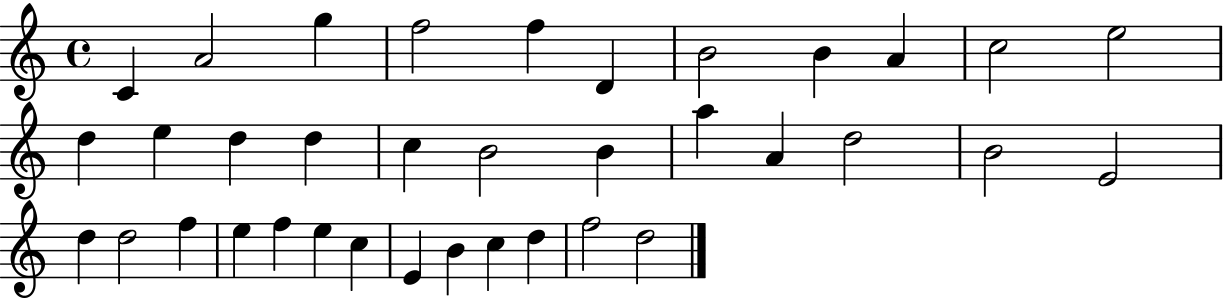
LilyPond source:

{
  \clef treble
  \time 4/4
  \defaultTimeSignature
  \key c \major
  c'4 a'2 g''4 | f''2 f''4 d'4 | b'2 b'4 a'4 | c''2 e''2 | \break d''4 e''4 d''4 d''4 | c''4 b'2 b'4 | a''4 a'4 d''2 | b'2 e'2 | \break d''4 d''2 f''4 | e''4 f''4 e''4 c''4 | e'4 b'4 c''4 d''4 | f''2 d''2 | \break \bar "|."
}